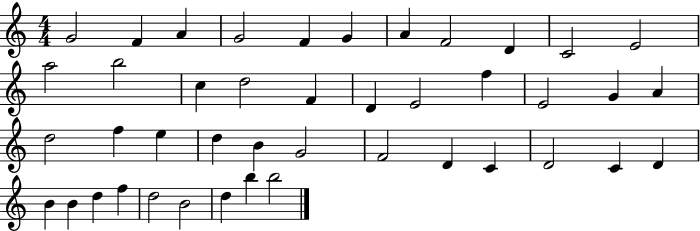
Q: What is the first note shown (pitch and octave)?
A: G4